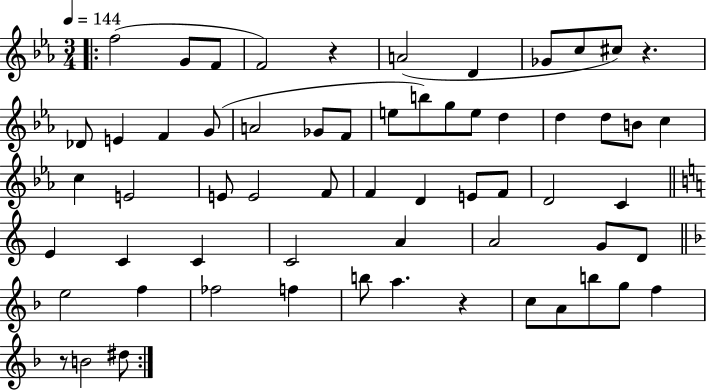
F5/h G4/e F4/e F4/h R/q A4/h D4/q Gb4/e C5/e C#5/e R/q. Db4/e E4/q F4/q G4/e A4/h Gb4/e F4/e E5/e B5/e G5/e E5/e D5/q D5/q D5/e B4/e C5/q C5/q E4/h E4/e E4/h F4/e F4/q D4/q E4/e F4/e D4/h C4/q E4/q C4/q C4/q C4/h A4/q A4/h G4/e D4/e E5/h F5/q Fb5/h F5/q B5/e A5/q. R/q C5/e A4/e B5/e G5/e F5/q R/e B4/h D#5/e